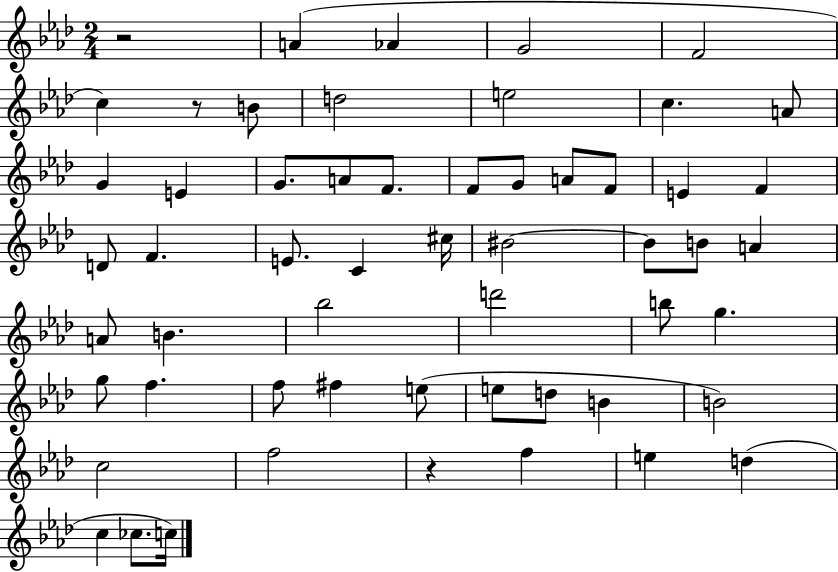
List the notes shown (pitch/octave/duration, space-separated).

R/h A4/q Ab4/q G4/h F4/h C5/q R/e B4/e D5/h E5/h C5/q. A4/e G4/q E4/q G4/e. A4/e F4/e. F4/e G4/e A4/e F4/e E4/q F4/q D4/e F4/q. E4/e. C4/q C#5/s B#4/h B#4/e B4/e A4/q A4/e B4/q. Bb5/h D6/h B5/e G5/q. G5/e F5/q. F5/e F#5/q E5/e E5/e D5/e B4/q B4/h C5/h F5/h R/q F5/q E5/q D5/q C5/q Cb5/e. C5/s